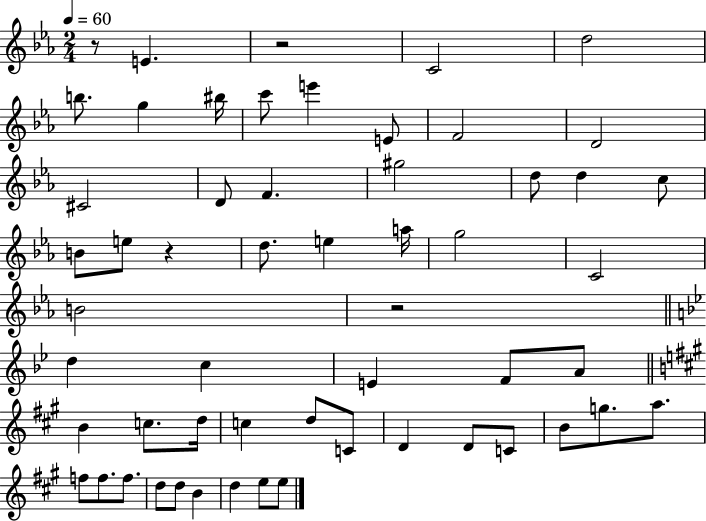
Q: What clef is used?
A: treble